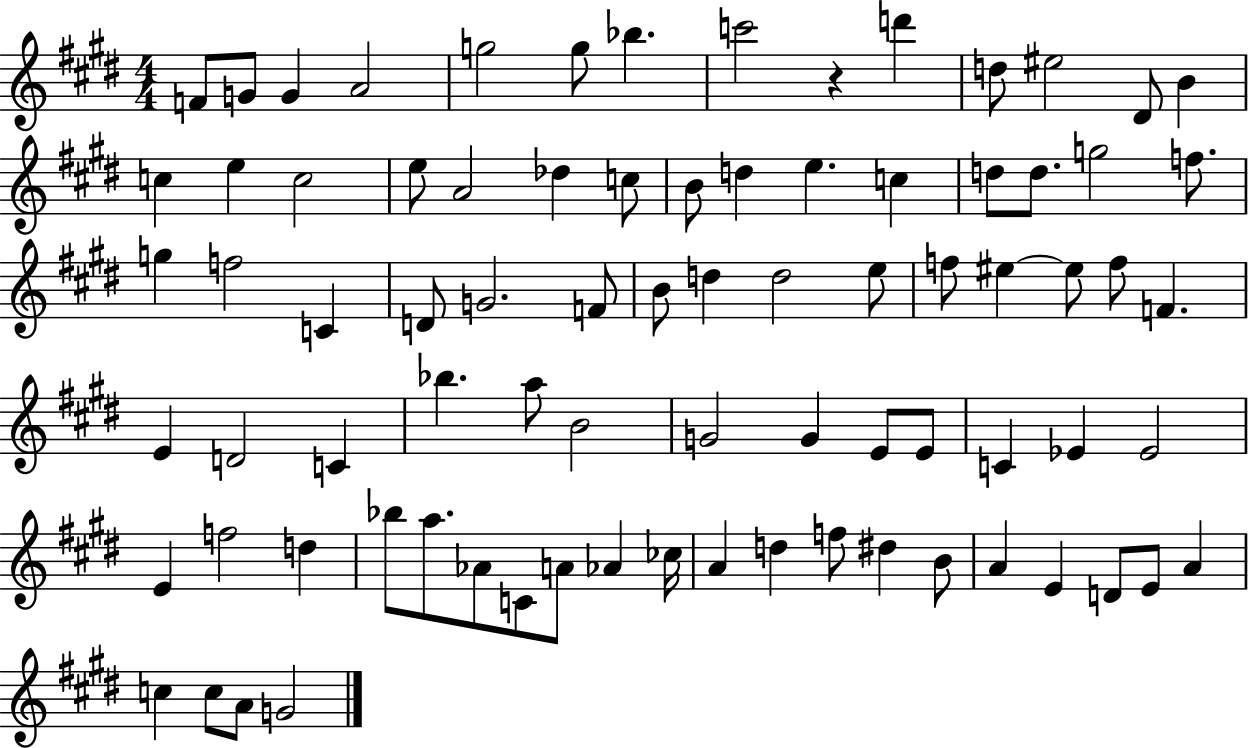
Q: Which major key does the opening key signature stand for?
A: E major